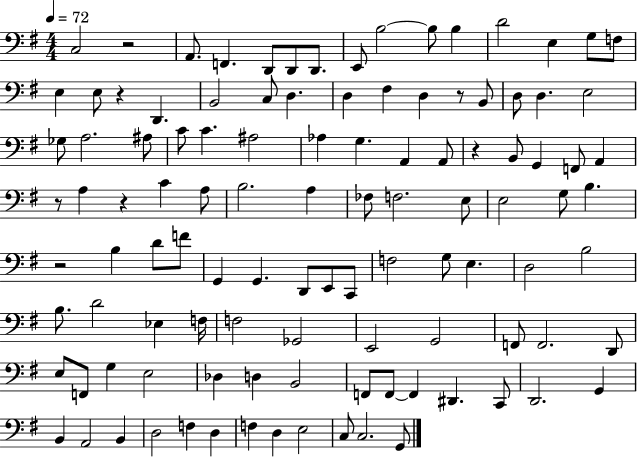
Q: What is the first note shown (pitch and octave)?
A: C3